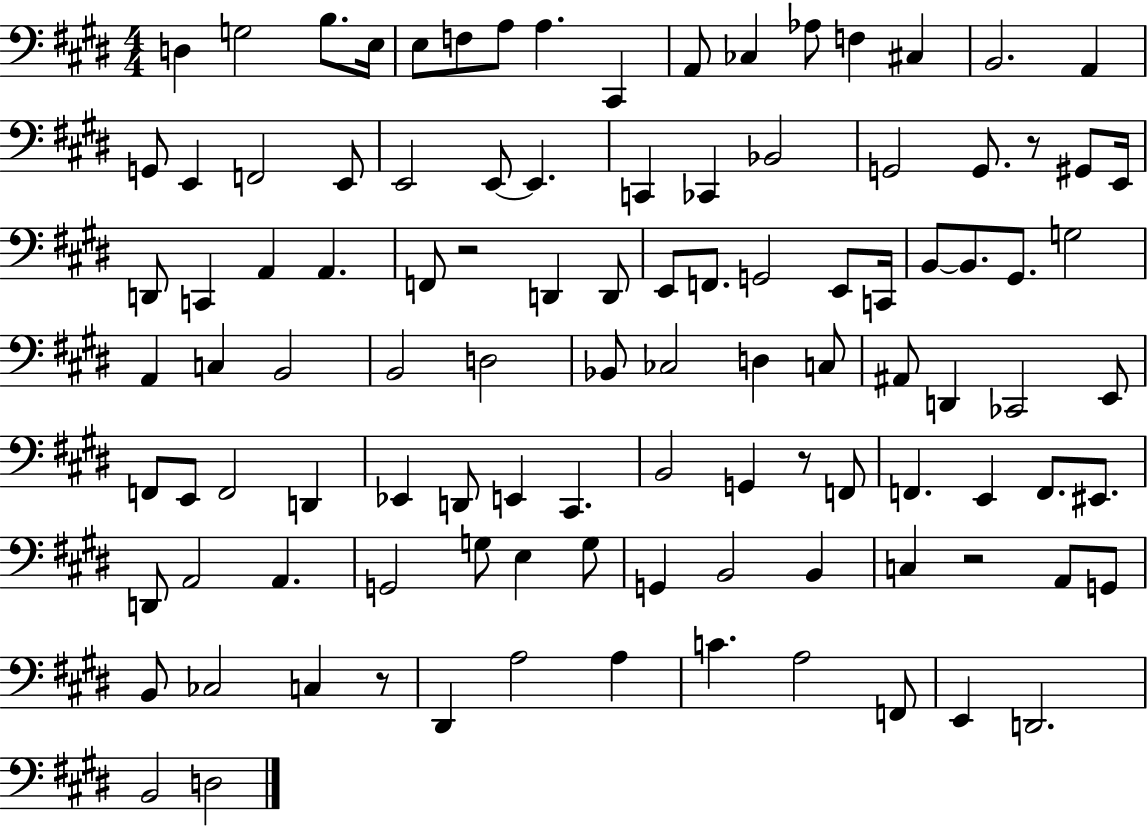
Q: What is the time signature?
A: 4/4